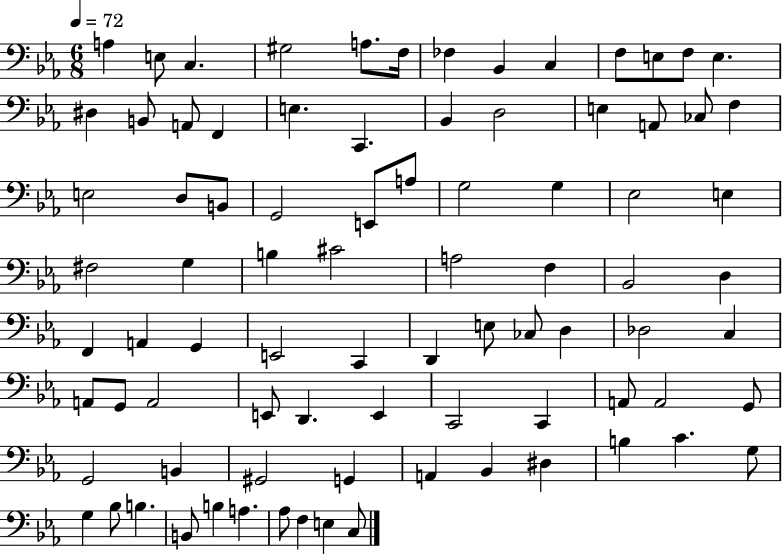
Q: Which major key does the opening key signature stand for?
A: Eb major